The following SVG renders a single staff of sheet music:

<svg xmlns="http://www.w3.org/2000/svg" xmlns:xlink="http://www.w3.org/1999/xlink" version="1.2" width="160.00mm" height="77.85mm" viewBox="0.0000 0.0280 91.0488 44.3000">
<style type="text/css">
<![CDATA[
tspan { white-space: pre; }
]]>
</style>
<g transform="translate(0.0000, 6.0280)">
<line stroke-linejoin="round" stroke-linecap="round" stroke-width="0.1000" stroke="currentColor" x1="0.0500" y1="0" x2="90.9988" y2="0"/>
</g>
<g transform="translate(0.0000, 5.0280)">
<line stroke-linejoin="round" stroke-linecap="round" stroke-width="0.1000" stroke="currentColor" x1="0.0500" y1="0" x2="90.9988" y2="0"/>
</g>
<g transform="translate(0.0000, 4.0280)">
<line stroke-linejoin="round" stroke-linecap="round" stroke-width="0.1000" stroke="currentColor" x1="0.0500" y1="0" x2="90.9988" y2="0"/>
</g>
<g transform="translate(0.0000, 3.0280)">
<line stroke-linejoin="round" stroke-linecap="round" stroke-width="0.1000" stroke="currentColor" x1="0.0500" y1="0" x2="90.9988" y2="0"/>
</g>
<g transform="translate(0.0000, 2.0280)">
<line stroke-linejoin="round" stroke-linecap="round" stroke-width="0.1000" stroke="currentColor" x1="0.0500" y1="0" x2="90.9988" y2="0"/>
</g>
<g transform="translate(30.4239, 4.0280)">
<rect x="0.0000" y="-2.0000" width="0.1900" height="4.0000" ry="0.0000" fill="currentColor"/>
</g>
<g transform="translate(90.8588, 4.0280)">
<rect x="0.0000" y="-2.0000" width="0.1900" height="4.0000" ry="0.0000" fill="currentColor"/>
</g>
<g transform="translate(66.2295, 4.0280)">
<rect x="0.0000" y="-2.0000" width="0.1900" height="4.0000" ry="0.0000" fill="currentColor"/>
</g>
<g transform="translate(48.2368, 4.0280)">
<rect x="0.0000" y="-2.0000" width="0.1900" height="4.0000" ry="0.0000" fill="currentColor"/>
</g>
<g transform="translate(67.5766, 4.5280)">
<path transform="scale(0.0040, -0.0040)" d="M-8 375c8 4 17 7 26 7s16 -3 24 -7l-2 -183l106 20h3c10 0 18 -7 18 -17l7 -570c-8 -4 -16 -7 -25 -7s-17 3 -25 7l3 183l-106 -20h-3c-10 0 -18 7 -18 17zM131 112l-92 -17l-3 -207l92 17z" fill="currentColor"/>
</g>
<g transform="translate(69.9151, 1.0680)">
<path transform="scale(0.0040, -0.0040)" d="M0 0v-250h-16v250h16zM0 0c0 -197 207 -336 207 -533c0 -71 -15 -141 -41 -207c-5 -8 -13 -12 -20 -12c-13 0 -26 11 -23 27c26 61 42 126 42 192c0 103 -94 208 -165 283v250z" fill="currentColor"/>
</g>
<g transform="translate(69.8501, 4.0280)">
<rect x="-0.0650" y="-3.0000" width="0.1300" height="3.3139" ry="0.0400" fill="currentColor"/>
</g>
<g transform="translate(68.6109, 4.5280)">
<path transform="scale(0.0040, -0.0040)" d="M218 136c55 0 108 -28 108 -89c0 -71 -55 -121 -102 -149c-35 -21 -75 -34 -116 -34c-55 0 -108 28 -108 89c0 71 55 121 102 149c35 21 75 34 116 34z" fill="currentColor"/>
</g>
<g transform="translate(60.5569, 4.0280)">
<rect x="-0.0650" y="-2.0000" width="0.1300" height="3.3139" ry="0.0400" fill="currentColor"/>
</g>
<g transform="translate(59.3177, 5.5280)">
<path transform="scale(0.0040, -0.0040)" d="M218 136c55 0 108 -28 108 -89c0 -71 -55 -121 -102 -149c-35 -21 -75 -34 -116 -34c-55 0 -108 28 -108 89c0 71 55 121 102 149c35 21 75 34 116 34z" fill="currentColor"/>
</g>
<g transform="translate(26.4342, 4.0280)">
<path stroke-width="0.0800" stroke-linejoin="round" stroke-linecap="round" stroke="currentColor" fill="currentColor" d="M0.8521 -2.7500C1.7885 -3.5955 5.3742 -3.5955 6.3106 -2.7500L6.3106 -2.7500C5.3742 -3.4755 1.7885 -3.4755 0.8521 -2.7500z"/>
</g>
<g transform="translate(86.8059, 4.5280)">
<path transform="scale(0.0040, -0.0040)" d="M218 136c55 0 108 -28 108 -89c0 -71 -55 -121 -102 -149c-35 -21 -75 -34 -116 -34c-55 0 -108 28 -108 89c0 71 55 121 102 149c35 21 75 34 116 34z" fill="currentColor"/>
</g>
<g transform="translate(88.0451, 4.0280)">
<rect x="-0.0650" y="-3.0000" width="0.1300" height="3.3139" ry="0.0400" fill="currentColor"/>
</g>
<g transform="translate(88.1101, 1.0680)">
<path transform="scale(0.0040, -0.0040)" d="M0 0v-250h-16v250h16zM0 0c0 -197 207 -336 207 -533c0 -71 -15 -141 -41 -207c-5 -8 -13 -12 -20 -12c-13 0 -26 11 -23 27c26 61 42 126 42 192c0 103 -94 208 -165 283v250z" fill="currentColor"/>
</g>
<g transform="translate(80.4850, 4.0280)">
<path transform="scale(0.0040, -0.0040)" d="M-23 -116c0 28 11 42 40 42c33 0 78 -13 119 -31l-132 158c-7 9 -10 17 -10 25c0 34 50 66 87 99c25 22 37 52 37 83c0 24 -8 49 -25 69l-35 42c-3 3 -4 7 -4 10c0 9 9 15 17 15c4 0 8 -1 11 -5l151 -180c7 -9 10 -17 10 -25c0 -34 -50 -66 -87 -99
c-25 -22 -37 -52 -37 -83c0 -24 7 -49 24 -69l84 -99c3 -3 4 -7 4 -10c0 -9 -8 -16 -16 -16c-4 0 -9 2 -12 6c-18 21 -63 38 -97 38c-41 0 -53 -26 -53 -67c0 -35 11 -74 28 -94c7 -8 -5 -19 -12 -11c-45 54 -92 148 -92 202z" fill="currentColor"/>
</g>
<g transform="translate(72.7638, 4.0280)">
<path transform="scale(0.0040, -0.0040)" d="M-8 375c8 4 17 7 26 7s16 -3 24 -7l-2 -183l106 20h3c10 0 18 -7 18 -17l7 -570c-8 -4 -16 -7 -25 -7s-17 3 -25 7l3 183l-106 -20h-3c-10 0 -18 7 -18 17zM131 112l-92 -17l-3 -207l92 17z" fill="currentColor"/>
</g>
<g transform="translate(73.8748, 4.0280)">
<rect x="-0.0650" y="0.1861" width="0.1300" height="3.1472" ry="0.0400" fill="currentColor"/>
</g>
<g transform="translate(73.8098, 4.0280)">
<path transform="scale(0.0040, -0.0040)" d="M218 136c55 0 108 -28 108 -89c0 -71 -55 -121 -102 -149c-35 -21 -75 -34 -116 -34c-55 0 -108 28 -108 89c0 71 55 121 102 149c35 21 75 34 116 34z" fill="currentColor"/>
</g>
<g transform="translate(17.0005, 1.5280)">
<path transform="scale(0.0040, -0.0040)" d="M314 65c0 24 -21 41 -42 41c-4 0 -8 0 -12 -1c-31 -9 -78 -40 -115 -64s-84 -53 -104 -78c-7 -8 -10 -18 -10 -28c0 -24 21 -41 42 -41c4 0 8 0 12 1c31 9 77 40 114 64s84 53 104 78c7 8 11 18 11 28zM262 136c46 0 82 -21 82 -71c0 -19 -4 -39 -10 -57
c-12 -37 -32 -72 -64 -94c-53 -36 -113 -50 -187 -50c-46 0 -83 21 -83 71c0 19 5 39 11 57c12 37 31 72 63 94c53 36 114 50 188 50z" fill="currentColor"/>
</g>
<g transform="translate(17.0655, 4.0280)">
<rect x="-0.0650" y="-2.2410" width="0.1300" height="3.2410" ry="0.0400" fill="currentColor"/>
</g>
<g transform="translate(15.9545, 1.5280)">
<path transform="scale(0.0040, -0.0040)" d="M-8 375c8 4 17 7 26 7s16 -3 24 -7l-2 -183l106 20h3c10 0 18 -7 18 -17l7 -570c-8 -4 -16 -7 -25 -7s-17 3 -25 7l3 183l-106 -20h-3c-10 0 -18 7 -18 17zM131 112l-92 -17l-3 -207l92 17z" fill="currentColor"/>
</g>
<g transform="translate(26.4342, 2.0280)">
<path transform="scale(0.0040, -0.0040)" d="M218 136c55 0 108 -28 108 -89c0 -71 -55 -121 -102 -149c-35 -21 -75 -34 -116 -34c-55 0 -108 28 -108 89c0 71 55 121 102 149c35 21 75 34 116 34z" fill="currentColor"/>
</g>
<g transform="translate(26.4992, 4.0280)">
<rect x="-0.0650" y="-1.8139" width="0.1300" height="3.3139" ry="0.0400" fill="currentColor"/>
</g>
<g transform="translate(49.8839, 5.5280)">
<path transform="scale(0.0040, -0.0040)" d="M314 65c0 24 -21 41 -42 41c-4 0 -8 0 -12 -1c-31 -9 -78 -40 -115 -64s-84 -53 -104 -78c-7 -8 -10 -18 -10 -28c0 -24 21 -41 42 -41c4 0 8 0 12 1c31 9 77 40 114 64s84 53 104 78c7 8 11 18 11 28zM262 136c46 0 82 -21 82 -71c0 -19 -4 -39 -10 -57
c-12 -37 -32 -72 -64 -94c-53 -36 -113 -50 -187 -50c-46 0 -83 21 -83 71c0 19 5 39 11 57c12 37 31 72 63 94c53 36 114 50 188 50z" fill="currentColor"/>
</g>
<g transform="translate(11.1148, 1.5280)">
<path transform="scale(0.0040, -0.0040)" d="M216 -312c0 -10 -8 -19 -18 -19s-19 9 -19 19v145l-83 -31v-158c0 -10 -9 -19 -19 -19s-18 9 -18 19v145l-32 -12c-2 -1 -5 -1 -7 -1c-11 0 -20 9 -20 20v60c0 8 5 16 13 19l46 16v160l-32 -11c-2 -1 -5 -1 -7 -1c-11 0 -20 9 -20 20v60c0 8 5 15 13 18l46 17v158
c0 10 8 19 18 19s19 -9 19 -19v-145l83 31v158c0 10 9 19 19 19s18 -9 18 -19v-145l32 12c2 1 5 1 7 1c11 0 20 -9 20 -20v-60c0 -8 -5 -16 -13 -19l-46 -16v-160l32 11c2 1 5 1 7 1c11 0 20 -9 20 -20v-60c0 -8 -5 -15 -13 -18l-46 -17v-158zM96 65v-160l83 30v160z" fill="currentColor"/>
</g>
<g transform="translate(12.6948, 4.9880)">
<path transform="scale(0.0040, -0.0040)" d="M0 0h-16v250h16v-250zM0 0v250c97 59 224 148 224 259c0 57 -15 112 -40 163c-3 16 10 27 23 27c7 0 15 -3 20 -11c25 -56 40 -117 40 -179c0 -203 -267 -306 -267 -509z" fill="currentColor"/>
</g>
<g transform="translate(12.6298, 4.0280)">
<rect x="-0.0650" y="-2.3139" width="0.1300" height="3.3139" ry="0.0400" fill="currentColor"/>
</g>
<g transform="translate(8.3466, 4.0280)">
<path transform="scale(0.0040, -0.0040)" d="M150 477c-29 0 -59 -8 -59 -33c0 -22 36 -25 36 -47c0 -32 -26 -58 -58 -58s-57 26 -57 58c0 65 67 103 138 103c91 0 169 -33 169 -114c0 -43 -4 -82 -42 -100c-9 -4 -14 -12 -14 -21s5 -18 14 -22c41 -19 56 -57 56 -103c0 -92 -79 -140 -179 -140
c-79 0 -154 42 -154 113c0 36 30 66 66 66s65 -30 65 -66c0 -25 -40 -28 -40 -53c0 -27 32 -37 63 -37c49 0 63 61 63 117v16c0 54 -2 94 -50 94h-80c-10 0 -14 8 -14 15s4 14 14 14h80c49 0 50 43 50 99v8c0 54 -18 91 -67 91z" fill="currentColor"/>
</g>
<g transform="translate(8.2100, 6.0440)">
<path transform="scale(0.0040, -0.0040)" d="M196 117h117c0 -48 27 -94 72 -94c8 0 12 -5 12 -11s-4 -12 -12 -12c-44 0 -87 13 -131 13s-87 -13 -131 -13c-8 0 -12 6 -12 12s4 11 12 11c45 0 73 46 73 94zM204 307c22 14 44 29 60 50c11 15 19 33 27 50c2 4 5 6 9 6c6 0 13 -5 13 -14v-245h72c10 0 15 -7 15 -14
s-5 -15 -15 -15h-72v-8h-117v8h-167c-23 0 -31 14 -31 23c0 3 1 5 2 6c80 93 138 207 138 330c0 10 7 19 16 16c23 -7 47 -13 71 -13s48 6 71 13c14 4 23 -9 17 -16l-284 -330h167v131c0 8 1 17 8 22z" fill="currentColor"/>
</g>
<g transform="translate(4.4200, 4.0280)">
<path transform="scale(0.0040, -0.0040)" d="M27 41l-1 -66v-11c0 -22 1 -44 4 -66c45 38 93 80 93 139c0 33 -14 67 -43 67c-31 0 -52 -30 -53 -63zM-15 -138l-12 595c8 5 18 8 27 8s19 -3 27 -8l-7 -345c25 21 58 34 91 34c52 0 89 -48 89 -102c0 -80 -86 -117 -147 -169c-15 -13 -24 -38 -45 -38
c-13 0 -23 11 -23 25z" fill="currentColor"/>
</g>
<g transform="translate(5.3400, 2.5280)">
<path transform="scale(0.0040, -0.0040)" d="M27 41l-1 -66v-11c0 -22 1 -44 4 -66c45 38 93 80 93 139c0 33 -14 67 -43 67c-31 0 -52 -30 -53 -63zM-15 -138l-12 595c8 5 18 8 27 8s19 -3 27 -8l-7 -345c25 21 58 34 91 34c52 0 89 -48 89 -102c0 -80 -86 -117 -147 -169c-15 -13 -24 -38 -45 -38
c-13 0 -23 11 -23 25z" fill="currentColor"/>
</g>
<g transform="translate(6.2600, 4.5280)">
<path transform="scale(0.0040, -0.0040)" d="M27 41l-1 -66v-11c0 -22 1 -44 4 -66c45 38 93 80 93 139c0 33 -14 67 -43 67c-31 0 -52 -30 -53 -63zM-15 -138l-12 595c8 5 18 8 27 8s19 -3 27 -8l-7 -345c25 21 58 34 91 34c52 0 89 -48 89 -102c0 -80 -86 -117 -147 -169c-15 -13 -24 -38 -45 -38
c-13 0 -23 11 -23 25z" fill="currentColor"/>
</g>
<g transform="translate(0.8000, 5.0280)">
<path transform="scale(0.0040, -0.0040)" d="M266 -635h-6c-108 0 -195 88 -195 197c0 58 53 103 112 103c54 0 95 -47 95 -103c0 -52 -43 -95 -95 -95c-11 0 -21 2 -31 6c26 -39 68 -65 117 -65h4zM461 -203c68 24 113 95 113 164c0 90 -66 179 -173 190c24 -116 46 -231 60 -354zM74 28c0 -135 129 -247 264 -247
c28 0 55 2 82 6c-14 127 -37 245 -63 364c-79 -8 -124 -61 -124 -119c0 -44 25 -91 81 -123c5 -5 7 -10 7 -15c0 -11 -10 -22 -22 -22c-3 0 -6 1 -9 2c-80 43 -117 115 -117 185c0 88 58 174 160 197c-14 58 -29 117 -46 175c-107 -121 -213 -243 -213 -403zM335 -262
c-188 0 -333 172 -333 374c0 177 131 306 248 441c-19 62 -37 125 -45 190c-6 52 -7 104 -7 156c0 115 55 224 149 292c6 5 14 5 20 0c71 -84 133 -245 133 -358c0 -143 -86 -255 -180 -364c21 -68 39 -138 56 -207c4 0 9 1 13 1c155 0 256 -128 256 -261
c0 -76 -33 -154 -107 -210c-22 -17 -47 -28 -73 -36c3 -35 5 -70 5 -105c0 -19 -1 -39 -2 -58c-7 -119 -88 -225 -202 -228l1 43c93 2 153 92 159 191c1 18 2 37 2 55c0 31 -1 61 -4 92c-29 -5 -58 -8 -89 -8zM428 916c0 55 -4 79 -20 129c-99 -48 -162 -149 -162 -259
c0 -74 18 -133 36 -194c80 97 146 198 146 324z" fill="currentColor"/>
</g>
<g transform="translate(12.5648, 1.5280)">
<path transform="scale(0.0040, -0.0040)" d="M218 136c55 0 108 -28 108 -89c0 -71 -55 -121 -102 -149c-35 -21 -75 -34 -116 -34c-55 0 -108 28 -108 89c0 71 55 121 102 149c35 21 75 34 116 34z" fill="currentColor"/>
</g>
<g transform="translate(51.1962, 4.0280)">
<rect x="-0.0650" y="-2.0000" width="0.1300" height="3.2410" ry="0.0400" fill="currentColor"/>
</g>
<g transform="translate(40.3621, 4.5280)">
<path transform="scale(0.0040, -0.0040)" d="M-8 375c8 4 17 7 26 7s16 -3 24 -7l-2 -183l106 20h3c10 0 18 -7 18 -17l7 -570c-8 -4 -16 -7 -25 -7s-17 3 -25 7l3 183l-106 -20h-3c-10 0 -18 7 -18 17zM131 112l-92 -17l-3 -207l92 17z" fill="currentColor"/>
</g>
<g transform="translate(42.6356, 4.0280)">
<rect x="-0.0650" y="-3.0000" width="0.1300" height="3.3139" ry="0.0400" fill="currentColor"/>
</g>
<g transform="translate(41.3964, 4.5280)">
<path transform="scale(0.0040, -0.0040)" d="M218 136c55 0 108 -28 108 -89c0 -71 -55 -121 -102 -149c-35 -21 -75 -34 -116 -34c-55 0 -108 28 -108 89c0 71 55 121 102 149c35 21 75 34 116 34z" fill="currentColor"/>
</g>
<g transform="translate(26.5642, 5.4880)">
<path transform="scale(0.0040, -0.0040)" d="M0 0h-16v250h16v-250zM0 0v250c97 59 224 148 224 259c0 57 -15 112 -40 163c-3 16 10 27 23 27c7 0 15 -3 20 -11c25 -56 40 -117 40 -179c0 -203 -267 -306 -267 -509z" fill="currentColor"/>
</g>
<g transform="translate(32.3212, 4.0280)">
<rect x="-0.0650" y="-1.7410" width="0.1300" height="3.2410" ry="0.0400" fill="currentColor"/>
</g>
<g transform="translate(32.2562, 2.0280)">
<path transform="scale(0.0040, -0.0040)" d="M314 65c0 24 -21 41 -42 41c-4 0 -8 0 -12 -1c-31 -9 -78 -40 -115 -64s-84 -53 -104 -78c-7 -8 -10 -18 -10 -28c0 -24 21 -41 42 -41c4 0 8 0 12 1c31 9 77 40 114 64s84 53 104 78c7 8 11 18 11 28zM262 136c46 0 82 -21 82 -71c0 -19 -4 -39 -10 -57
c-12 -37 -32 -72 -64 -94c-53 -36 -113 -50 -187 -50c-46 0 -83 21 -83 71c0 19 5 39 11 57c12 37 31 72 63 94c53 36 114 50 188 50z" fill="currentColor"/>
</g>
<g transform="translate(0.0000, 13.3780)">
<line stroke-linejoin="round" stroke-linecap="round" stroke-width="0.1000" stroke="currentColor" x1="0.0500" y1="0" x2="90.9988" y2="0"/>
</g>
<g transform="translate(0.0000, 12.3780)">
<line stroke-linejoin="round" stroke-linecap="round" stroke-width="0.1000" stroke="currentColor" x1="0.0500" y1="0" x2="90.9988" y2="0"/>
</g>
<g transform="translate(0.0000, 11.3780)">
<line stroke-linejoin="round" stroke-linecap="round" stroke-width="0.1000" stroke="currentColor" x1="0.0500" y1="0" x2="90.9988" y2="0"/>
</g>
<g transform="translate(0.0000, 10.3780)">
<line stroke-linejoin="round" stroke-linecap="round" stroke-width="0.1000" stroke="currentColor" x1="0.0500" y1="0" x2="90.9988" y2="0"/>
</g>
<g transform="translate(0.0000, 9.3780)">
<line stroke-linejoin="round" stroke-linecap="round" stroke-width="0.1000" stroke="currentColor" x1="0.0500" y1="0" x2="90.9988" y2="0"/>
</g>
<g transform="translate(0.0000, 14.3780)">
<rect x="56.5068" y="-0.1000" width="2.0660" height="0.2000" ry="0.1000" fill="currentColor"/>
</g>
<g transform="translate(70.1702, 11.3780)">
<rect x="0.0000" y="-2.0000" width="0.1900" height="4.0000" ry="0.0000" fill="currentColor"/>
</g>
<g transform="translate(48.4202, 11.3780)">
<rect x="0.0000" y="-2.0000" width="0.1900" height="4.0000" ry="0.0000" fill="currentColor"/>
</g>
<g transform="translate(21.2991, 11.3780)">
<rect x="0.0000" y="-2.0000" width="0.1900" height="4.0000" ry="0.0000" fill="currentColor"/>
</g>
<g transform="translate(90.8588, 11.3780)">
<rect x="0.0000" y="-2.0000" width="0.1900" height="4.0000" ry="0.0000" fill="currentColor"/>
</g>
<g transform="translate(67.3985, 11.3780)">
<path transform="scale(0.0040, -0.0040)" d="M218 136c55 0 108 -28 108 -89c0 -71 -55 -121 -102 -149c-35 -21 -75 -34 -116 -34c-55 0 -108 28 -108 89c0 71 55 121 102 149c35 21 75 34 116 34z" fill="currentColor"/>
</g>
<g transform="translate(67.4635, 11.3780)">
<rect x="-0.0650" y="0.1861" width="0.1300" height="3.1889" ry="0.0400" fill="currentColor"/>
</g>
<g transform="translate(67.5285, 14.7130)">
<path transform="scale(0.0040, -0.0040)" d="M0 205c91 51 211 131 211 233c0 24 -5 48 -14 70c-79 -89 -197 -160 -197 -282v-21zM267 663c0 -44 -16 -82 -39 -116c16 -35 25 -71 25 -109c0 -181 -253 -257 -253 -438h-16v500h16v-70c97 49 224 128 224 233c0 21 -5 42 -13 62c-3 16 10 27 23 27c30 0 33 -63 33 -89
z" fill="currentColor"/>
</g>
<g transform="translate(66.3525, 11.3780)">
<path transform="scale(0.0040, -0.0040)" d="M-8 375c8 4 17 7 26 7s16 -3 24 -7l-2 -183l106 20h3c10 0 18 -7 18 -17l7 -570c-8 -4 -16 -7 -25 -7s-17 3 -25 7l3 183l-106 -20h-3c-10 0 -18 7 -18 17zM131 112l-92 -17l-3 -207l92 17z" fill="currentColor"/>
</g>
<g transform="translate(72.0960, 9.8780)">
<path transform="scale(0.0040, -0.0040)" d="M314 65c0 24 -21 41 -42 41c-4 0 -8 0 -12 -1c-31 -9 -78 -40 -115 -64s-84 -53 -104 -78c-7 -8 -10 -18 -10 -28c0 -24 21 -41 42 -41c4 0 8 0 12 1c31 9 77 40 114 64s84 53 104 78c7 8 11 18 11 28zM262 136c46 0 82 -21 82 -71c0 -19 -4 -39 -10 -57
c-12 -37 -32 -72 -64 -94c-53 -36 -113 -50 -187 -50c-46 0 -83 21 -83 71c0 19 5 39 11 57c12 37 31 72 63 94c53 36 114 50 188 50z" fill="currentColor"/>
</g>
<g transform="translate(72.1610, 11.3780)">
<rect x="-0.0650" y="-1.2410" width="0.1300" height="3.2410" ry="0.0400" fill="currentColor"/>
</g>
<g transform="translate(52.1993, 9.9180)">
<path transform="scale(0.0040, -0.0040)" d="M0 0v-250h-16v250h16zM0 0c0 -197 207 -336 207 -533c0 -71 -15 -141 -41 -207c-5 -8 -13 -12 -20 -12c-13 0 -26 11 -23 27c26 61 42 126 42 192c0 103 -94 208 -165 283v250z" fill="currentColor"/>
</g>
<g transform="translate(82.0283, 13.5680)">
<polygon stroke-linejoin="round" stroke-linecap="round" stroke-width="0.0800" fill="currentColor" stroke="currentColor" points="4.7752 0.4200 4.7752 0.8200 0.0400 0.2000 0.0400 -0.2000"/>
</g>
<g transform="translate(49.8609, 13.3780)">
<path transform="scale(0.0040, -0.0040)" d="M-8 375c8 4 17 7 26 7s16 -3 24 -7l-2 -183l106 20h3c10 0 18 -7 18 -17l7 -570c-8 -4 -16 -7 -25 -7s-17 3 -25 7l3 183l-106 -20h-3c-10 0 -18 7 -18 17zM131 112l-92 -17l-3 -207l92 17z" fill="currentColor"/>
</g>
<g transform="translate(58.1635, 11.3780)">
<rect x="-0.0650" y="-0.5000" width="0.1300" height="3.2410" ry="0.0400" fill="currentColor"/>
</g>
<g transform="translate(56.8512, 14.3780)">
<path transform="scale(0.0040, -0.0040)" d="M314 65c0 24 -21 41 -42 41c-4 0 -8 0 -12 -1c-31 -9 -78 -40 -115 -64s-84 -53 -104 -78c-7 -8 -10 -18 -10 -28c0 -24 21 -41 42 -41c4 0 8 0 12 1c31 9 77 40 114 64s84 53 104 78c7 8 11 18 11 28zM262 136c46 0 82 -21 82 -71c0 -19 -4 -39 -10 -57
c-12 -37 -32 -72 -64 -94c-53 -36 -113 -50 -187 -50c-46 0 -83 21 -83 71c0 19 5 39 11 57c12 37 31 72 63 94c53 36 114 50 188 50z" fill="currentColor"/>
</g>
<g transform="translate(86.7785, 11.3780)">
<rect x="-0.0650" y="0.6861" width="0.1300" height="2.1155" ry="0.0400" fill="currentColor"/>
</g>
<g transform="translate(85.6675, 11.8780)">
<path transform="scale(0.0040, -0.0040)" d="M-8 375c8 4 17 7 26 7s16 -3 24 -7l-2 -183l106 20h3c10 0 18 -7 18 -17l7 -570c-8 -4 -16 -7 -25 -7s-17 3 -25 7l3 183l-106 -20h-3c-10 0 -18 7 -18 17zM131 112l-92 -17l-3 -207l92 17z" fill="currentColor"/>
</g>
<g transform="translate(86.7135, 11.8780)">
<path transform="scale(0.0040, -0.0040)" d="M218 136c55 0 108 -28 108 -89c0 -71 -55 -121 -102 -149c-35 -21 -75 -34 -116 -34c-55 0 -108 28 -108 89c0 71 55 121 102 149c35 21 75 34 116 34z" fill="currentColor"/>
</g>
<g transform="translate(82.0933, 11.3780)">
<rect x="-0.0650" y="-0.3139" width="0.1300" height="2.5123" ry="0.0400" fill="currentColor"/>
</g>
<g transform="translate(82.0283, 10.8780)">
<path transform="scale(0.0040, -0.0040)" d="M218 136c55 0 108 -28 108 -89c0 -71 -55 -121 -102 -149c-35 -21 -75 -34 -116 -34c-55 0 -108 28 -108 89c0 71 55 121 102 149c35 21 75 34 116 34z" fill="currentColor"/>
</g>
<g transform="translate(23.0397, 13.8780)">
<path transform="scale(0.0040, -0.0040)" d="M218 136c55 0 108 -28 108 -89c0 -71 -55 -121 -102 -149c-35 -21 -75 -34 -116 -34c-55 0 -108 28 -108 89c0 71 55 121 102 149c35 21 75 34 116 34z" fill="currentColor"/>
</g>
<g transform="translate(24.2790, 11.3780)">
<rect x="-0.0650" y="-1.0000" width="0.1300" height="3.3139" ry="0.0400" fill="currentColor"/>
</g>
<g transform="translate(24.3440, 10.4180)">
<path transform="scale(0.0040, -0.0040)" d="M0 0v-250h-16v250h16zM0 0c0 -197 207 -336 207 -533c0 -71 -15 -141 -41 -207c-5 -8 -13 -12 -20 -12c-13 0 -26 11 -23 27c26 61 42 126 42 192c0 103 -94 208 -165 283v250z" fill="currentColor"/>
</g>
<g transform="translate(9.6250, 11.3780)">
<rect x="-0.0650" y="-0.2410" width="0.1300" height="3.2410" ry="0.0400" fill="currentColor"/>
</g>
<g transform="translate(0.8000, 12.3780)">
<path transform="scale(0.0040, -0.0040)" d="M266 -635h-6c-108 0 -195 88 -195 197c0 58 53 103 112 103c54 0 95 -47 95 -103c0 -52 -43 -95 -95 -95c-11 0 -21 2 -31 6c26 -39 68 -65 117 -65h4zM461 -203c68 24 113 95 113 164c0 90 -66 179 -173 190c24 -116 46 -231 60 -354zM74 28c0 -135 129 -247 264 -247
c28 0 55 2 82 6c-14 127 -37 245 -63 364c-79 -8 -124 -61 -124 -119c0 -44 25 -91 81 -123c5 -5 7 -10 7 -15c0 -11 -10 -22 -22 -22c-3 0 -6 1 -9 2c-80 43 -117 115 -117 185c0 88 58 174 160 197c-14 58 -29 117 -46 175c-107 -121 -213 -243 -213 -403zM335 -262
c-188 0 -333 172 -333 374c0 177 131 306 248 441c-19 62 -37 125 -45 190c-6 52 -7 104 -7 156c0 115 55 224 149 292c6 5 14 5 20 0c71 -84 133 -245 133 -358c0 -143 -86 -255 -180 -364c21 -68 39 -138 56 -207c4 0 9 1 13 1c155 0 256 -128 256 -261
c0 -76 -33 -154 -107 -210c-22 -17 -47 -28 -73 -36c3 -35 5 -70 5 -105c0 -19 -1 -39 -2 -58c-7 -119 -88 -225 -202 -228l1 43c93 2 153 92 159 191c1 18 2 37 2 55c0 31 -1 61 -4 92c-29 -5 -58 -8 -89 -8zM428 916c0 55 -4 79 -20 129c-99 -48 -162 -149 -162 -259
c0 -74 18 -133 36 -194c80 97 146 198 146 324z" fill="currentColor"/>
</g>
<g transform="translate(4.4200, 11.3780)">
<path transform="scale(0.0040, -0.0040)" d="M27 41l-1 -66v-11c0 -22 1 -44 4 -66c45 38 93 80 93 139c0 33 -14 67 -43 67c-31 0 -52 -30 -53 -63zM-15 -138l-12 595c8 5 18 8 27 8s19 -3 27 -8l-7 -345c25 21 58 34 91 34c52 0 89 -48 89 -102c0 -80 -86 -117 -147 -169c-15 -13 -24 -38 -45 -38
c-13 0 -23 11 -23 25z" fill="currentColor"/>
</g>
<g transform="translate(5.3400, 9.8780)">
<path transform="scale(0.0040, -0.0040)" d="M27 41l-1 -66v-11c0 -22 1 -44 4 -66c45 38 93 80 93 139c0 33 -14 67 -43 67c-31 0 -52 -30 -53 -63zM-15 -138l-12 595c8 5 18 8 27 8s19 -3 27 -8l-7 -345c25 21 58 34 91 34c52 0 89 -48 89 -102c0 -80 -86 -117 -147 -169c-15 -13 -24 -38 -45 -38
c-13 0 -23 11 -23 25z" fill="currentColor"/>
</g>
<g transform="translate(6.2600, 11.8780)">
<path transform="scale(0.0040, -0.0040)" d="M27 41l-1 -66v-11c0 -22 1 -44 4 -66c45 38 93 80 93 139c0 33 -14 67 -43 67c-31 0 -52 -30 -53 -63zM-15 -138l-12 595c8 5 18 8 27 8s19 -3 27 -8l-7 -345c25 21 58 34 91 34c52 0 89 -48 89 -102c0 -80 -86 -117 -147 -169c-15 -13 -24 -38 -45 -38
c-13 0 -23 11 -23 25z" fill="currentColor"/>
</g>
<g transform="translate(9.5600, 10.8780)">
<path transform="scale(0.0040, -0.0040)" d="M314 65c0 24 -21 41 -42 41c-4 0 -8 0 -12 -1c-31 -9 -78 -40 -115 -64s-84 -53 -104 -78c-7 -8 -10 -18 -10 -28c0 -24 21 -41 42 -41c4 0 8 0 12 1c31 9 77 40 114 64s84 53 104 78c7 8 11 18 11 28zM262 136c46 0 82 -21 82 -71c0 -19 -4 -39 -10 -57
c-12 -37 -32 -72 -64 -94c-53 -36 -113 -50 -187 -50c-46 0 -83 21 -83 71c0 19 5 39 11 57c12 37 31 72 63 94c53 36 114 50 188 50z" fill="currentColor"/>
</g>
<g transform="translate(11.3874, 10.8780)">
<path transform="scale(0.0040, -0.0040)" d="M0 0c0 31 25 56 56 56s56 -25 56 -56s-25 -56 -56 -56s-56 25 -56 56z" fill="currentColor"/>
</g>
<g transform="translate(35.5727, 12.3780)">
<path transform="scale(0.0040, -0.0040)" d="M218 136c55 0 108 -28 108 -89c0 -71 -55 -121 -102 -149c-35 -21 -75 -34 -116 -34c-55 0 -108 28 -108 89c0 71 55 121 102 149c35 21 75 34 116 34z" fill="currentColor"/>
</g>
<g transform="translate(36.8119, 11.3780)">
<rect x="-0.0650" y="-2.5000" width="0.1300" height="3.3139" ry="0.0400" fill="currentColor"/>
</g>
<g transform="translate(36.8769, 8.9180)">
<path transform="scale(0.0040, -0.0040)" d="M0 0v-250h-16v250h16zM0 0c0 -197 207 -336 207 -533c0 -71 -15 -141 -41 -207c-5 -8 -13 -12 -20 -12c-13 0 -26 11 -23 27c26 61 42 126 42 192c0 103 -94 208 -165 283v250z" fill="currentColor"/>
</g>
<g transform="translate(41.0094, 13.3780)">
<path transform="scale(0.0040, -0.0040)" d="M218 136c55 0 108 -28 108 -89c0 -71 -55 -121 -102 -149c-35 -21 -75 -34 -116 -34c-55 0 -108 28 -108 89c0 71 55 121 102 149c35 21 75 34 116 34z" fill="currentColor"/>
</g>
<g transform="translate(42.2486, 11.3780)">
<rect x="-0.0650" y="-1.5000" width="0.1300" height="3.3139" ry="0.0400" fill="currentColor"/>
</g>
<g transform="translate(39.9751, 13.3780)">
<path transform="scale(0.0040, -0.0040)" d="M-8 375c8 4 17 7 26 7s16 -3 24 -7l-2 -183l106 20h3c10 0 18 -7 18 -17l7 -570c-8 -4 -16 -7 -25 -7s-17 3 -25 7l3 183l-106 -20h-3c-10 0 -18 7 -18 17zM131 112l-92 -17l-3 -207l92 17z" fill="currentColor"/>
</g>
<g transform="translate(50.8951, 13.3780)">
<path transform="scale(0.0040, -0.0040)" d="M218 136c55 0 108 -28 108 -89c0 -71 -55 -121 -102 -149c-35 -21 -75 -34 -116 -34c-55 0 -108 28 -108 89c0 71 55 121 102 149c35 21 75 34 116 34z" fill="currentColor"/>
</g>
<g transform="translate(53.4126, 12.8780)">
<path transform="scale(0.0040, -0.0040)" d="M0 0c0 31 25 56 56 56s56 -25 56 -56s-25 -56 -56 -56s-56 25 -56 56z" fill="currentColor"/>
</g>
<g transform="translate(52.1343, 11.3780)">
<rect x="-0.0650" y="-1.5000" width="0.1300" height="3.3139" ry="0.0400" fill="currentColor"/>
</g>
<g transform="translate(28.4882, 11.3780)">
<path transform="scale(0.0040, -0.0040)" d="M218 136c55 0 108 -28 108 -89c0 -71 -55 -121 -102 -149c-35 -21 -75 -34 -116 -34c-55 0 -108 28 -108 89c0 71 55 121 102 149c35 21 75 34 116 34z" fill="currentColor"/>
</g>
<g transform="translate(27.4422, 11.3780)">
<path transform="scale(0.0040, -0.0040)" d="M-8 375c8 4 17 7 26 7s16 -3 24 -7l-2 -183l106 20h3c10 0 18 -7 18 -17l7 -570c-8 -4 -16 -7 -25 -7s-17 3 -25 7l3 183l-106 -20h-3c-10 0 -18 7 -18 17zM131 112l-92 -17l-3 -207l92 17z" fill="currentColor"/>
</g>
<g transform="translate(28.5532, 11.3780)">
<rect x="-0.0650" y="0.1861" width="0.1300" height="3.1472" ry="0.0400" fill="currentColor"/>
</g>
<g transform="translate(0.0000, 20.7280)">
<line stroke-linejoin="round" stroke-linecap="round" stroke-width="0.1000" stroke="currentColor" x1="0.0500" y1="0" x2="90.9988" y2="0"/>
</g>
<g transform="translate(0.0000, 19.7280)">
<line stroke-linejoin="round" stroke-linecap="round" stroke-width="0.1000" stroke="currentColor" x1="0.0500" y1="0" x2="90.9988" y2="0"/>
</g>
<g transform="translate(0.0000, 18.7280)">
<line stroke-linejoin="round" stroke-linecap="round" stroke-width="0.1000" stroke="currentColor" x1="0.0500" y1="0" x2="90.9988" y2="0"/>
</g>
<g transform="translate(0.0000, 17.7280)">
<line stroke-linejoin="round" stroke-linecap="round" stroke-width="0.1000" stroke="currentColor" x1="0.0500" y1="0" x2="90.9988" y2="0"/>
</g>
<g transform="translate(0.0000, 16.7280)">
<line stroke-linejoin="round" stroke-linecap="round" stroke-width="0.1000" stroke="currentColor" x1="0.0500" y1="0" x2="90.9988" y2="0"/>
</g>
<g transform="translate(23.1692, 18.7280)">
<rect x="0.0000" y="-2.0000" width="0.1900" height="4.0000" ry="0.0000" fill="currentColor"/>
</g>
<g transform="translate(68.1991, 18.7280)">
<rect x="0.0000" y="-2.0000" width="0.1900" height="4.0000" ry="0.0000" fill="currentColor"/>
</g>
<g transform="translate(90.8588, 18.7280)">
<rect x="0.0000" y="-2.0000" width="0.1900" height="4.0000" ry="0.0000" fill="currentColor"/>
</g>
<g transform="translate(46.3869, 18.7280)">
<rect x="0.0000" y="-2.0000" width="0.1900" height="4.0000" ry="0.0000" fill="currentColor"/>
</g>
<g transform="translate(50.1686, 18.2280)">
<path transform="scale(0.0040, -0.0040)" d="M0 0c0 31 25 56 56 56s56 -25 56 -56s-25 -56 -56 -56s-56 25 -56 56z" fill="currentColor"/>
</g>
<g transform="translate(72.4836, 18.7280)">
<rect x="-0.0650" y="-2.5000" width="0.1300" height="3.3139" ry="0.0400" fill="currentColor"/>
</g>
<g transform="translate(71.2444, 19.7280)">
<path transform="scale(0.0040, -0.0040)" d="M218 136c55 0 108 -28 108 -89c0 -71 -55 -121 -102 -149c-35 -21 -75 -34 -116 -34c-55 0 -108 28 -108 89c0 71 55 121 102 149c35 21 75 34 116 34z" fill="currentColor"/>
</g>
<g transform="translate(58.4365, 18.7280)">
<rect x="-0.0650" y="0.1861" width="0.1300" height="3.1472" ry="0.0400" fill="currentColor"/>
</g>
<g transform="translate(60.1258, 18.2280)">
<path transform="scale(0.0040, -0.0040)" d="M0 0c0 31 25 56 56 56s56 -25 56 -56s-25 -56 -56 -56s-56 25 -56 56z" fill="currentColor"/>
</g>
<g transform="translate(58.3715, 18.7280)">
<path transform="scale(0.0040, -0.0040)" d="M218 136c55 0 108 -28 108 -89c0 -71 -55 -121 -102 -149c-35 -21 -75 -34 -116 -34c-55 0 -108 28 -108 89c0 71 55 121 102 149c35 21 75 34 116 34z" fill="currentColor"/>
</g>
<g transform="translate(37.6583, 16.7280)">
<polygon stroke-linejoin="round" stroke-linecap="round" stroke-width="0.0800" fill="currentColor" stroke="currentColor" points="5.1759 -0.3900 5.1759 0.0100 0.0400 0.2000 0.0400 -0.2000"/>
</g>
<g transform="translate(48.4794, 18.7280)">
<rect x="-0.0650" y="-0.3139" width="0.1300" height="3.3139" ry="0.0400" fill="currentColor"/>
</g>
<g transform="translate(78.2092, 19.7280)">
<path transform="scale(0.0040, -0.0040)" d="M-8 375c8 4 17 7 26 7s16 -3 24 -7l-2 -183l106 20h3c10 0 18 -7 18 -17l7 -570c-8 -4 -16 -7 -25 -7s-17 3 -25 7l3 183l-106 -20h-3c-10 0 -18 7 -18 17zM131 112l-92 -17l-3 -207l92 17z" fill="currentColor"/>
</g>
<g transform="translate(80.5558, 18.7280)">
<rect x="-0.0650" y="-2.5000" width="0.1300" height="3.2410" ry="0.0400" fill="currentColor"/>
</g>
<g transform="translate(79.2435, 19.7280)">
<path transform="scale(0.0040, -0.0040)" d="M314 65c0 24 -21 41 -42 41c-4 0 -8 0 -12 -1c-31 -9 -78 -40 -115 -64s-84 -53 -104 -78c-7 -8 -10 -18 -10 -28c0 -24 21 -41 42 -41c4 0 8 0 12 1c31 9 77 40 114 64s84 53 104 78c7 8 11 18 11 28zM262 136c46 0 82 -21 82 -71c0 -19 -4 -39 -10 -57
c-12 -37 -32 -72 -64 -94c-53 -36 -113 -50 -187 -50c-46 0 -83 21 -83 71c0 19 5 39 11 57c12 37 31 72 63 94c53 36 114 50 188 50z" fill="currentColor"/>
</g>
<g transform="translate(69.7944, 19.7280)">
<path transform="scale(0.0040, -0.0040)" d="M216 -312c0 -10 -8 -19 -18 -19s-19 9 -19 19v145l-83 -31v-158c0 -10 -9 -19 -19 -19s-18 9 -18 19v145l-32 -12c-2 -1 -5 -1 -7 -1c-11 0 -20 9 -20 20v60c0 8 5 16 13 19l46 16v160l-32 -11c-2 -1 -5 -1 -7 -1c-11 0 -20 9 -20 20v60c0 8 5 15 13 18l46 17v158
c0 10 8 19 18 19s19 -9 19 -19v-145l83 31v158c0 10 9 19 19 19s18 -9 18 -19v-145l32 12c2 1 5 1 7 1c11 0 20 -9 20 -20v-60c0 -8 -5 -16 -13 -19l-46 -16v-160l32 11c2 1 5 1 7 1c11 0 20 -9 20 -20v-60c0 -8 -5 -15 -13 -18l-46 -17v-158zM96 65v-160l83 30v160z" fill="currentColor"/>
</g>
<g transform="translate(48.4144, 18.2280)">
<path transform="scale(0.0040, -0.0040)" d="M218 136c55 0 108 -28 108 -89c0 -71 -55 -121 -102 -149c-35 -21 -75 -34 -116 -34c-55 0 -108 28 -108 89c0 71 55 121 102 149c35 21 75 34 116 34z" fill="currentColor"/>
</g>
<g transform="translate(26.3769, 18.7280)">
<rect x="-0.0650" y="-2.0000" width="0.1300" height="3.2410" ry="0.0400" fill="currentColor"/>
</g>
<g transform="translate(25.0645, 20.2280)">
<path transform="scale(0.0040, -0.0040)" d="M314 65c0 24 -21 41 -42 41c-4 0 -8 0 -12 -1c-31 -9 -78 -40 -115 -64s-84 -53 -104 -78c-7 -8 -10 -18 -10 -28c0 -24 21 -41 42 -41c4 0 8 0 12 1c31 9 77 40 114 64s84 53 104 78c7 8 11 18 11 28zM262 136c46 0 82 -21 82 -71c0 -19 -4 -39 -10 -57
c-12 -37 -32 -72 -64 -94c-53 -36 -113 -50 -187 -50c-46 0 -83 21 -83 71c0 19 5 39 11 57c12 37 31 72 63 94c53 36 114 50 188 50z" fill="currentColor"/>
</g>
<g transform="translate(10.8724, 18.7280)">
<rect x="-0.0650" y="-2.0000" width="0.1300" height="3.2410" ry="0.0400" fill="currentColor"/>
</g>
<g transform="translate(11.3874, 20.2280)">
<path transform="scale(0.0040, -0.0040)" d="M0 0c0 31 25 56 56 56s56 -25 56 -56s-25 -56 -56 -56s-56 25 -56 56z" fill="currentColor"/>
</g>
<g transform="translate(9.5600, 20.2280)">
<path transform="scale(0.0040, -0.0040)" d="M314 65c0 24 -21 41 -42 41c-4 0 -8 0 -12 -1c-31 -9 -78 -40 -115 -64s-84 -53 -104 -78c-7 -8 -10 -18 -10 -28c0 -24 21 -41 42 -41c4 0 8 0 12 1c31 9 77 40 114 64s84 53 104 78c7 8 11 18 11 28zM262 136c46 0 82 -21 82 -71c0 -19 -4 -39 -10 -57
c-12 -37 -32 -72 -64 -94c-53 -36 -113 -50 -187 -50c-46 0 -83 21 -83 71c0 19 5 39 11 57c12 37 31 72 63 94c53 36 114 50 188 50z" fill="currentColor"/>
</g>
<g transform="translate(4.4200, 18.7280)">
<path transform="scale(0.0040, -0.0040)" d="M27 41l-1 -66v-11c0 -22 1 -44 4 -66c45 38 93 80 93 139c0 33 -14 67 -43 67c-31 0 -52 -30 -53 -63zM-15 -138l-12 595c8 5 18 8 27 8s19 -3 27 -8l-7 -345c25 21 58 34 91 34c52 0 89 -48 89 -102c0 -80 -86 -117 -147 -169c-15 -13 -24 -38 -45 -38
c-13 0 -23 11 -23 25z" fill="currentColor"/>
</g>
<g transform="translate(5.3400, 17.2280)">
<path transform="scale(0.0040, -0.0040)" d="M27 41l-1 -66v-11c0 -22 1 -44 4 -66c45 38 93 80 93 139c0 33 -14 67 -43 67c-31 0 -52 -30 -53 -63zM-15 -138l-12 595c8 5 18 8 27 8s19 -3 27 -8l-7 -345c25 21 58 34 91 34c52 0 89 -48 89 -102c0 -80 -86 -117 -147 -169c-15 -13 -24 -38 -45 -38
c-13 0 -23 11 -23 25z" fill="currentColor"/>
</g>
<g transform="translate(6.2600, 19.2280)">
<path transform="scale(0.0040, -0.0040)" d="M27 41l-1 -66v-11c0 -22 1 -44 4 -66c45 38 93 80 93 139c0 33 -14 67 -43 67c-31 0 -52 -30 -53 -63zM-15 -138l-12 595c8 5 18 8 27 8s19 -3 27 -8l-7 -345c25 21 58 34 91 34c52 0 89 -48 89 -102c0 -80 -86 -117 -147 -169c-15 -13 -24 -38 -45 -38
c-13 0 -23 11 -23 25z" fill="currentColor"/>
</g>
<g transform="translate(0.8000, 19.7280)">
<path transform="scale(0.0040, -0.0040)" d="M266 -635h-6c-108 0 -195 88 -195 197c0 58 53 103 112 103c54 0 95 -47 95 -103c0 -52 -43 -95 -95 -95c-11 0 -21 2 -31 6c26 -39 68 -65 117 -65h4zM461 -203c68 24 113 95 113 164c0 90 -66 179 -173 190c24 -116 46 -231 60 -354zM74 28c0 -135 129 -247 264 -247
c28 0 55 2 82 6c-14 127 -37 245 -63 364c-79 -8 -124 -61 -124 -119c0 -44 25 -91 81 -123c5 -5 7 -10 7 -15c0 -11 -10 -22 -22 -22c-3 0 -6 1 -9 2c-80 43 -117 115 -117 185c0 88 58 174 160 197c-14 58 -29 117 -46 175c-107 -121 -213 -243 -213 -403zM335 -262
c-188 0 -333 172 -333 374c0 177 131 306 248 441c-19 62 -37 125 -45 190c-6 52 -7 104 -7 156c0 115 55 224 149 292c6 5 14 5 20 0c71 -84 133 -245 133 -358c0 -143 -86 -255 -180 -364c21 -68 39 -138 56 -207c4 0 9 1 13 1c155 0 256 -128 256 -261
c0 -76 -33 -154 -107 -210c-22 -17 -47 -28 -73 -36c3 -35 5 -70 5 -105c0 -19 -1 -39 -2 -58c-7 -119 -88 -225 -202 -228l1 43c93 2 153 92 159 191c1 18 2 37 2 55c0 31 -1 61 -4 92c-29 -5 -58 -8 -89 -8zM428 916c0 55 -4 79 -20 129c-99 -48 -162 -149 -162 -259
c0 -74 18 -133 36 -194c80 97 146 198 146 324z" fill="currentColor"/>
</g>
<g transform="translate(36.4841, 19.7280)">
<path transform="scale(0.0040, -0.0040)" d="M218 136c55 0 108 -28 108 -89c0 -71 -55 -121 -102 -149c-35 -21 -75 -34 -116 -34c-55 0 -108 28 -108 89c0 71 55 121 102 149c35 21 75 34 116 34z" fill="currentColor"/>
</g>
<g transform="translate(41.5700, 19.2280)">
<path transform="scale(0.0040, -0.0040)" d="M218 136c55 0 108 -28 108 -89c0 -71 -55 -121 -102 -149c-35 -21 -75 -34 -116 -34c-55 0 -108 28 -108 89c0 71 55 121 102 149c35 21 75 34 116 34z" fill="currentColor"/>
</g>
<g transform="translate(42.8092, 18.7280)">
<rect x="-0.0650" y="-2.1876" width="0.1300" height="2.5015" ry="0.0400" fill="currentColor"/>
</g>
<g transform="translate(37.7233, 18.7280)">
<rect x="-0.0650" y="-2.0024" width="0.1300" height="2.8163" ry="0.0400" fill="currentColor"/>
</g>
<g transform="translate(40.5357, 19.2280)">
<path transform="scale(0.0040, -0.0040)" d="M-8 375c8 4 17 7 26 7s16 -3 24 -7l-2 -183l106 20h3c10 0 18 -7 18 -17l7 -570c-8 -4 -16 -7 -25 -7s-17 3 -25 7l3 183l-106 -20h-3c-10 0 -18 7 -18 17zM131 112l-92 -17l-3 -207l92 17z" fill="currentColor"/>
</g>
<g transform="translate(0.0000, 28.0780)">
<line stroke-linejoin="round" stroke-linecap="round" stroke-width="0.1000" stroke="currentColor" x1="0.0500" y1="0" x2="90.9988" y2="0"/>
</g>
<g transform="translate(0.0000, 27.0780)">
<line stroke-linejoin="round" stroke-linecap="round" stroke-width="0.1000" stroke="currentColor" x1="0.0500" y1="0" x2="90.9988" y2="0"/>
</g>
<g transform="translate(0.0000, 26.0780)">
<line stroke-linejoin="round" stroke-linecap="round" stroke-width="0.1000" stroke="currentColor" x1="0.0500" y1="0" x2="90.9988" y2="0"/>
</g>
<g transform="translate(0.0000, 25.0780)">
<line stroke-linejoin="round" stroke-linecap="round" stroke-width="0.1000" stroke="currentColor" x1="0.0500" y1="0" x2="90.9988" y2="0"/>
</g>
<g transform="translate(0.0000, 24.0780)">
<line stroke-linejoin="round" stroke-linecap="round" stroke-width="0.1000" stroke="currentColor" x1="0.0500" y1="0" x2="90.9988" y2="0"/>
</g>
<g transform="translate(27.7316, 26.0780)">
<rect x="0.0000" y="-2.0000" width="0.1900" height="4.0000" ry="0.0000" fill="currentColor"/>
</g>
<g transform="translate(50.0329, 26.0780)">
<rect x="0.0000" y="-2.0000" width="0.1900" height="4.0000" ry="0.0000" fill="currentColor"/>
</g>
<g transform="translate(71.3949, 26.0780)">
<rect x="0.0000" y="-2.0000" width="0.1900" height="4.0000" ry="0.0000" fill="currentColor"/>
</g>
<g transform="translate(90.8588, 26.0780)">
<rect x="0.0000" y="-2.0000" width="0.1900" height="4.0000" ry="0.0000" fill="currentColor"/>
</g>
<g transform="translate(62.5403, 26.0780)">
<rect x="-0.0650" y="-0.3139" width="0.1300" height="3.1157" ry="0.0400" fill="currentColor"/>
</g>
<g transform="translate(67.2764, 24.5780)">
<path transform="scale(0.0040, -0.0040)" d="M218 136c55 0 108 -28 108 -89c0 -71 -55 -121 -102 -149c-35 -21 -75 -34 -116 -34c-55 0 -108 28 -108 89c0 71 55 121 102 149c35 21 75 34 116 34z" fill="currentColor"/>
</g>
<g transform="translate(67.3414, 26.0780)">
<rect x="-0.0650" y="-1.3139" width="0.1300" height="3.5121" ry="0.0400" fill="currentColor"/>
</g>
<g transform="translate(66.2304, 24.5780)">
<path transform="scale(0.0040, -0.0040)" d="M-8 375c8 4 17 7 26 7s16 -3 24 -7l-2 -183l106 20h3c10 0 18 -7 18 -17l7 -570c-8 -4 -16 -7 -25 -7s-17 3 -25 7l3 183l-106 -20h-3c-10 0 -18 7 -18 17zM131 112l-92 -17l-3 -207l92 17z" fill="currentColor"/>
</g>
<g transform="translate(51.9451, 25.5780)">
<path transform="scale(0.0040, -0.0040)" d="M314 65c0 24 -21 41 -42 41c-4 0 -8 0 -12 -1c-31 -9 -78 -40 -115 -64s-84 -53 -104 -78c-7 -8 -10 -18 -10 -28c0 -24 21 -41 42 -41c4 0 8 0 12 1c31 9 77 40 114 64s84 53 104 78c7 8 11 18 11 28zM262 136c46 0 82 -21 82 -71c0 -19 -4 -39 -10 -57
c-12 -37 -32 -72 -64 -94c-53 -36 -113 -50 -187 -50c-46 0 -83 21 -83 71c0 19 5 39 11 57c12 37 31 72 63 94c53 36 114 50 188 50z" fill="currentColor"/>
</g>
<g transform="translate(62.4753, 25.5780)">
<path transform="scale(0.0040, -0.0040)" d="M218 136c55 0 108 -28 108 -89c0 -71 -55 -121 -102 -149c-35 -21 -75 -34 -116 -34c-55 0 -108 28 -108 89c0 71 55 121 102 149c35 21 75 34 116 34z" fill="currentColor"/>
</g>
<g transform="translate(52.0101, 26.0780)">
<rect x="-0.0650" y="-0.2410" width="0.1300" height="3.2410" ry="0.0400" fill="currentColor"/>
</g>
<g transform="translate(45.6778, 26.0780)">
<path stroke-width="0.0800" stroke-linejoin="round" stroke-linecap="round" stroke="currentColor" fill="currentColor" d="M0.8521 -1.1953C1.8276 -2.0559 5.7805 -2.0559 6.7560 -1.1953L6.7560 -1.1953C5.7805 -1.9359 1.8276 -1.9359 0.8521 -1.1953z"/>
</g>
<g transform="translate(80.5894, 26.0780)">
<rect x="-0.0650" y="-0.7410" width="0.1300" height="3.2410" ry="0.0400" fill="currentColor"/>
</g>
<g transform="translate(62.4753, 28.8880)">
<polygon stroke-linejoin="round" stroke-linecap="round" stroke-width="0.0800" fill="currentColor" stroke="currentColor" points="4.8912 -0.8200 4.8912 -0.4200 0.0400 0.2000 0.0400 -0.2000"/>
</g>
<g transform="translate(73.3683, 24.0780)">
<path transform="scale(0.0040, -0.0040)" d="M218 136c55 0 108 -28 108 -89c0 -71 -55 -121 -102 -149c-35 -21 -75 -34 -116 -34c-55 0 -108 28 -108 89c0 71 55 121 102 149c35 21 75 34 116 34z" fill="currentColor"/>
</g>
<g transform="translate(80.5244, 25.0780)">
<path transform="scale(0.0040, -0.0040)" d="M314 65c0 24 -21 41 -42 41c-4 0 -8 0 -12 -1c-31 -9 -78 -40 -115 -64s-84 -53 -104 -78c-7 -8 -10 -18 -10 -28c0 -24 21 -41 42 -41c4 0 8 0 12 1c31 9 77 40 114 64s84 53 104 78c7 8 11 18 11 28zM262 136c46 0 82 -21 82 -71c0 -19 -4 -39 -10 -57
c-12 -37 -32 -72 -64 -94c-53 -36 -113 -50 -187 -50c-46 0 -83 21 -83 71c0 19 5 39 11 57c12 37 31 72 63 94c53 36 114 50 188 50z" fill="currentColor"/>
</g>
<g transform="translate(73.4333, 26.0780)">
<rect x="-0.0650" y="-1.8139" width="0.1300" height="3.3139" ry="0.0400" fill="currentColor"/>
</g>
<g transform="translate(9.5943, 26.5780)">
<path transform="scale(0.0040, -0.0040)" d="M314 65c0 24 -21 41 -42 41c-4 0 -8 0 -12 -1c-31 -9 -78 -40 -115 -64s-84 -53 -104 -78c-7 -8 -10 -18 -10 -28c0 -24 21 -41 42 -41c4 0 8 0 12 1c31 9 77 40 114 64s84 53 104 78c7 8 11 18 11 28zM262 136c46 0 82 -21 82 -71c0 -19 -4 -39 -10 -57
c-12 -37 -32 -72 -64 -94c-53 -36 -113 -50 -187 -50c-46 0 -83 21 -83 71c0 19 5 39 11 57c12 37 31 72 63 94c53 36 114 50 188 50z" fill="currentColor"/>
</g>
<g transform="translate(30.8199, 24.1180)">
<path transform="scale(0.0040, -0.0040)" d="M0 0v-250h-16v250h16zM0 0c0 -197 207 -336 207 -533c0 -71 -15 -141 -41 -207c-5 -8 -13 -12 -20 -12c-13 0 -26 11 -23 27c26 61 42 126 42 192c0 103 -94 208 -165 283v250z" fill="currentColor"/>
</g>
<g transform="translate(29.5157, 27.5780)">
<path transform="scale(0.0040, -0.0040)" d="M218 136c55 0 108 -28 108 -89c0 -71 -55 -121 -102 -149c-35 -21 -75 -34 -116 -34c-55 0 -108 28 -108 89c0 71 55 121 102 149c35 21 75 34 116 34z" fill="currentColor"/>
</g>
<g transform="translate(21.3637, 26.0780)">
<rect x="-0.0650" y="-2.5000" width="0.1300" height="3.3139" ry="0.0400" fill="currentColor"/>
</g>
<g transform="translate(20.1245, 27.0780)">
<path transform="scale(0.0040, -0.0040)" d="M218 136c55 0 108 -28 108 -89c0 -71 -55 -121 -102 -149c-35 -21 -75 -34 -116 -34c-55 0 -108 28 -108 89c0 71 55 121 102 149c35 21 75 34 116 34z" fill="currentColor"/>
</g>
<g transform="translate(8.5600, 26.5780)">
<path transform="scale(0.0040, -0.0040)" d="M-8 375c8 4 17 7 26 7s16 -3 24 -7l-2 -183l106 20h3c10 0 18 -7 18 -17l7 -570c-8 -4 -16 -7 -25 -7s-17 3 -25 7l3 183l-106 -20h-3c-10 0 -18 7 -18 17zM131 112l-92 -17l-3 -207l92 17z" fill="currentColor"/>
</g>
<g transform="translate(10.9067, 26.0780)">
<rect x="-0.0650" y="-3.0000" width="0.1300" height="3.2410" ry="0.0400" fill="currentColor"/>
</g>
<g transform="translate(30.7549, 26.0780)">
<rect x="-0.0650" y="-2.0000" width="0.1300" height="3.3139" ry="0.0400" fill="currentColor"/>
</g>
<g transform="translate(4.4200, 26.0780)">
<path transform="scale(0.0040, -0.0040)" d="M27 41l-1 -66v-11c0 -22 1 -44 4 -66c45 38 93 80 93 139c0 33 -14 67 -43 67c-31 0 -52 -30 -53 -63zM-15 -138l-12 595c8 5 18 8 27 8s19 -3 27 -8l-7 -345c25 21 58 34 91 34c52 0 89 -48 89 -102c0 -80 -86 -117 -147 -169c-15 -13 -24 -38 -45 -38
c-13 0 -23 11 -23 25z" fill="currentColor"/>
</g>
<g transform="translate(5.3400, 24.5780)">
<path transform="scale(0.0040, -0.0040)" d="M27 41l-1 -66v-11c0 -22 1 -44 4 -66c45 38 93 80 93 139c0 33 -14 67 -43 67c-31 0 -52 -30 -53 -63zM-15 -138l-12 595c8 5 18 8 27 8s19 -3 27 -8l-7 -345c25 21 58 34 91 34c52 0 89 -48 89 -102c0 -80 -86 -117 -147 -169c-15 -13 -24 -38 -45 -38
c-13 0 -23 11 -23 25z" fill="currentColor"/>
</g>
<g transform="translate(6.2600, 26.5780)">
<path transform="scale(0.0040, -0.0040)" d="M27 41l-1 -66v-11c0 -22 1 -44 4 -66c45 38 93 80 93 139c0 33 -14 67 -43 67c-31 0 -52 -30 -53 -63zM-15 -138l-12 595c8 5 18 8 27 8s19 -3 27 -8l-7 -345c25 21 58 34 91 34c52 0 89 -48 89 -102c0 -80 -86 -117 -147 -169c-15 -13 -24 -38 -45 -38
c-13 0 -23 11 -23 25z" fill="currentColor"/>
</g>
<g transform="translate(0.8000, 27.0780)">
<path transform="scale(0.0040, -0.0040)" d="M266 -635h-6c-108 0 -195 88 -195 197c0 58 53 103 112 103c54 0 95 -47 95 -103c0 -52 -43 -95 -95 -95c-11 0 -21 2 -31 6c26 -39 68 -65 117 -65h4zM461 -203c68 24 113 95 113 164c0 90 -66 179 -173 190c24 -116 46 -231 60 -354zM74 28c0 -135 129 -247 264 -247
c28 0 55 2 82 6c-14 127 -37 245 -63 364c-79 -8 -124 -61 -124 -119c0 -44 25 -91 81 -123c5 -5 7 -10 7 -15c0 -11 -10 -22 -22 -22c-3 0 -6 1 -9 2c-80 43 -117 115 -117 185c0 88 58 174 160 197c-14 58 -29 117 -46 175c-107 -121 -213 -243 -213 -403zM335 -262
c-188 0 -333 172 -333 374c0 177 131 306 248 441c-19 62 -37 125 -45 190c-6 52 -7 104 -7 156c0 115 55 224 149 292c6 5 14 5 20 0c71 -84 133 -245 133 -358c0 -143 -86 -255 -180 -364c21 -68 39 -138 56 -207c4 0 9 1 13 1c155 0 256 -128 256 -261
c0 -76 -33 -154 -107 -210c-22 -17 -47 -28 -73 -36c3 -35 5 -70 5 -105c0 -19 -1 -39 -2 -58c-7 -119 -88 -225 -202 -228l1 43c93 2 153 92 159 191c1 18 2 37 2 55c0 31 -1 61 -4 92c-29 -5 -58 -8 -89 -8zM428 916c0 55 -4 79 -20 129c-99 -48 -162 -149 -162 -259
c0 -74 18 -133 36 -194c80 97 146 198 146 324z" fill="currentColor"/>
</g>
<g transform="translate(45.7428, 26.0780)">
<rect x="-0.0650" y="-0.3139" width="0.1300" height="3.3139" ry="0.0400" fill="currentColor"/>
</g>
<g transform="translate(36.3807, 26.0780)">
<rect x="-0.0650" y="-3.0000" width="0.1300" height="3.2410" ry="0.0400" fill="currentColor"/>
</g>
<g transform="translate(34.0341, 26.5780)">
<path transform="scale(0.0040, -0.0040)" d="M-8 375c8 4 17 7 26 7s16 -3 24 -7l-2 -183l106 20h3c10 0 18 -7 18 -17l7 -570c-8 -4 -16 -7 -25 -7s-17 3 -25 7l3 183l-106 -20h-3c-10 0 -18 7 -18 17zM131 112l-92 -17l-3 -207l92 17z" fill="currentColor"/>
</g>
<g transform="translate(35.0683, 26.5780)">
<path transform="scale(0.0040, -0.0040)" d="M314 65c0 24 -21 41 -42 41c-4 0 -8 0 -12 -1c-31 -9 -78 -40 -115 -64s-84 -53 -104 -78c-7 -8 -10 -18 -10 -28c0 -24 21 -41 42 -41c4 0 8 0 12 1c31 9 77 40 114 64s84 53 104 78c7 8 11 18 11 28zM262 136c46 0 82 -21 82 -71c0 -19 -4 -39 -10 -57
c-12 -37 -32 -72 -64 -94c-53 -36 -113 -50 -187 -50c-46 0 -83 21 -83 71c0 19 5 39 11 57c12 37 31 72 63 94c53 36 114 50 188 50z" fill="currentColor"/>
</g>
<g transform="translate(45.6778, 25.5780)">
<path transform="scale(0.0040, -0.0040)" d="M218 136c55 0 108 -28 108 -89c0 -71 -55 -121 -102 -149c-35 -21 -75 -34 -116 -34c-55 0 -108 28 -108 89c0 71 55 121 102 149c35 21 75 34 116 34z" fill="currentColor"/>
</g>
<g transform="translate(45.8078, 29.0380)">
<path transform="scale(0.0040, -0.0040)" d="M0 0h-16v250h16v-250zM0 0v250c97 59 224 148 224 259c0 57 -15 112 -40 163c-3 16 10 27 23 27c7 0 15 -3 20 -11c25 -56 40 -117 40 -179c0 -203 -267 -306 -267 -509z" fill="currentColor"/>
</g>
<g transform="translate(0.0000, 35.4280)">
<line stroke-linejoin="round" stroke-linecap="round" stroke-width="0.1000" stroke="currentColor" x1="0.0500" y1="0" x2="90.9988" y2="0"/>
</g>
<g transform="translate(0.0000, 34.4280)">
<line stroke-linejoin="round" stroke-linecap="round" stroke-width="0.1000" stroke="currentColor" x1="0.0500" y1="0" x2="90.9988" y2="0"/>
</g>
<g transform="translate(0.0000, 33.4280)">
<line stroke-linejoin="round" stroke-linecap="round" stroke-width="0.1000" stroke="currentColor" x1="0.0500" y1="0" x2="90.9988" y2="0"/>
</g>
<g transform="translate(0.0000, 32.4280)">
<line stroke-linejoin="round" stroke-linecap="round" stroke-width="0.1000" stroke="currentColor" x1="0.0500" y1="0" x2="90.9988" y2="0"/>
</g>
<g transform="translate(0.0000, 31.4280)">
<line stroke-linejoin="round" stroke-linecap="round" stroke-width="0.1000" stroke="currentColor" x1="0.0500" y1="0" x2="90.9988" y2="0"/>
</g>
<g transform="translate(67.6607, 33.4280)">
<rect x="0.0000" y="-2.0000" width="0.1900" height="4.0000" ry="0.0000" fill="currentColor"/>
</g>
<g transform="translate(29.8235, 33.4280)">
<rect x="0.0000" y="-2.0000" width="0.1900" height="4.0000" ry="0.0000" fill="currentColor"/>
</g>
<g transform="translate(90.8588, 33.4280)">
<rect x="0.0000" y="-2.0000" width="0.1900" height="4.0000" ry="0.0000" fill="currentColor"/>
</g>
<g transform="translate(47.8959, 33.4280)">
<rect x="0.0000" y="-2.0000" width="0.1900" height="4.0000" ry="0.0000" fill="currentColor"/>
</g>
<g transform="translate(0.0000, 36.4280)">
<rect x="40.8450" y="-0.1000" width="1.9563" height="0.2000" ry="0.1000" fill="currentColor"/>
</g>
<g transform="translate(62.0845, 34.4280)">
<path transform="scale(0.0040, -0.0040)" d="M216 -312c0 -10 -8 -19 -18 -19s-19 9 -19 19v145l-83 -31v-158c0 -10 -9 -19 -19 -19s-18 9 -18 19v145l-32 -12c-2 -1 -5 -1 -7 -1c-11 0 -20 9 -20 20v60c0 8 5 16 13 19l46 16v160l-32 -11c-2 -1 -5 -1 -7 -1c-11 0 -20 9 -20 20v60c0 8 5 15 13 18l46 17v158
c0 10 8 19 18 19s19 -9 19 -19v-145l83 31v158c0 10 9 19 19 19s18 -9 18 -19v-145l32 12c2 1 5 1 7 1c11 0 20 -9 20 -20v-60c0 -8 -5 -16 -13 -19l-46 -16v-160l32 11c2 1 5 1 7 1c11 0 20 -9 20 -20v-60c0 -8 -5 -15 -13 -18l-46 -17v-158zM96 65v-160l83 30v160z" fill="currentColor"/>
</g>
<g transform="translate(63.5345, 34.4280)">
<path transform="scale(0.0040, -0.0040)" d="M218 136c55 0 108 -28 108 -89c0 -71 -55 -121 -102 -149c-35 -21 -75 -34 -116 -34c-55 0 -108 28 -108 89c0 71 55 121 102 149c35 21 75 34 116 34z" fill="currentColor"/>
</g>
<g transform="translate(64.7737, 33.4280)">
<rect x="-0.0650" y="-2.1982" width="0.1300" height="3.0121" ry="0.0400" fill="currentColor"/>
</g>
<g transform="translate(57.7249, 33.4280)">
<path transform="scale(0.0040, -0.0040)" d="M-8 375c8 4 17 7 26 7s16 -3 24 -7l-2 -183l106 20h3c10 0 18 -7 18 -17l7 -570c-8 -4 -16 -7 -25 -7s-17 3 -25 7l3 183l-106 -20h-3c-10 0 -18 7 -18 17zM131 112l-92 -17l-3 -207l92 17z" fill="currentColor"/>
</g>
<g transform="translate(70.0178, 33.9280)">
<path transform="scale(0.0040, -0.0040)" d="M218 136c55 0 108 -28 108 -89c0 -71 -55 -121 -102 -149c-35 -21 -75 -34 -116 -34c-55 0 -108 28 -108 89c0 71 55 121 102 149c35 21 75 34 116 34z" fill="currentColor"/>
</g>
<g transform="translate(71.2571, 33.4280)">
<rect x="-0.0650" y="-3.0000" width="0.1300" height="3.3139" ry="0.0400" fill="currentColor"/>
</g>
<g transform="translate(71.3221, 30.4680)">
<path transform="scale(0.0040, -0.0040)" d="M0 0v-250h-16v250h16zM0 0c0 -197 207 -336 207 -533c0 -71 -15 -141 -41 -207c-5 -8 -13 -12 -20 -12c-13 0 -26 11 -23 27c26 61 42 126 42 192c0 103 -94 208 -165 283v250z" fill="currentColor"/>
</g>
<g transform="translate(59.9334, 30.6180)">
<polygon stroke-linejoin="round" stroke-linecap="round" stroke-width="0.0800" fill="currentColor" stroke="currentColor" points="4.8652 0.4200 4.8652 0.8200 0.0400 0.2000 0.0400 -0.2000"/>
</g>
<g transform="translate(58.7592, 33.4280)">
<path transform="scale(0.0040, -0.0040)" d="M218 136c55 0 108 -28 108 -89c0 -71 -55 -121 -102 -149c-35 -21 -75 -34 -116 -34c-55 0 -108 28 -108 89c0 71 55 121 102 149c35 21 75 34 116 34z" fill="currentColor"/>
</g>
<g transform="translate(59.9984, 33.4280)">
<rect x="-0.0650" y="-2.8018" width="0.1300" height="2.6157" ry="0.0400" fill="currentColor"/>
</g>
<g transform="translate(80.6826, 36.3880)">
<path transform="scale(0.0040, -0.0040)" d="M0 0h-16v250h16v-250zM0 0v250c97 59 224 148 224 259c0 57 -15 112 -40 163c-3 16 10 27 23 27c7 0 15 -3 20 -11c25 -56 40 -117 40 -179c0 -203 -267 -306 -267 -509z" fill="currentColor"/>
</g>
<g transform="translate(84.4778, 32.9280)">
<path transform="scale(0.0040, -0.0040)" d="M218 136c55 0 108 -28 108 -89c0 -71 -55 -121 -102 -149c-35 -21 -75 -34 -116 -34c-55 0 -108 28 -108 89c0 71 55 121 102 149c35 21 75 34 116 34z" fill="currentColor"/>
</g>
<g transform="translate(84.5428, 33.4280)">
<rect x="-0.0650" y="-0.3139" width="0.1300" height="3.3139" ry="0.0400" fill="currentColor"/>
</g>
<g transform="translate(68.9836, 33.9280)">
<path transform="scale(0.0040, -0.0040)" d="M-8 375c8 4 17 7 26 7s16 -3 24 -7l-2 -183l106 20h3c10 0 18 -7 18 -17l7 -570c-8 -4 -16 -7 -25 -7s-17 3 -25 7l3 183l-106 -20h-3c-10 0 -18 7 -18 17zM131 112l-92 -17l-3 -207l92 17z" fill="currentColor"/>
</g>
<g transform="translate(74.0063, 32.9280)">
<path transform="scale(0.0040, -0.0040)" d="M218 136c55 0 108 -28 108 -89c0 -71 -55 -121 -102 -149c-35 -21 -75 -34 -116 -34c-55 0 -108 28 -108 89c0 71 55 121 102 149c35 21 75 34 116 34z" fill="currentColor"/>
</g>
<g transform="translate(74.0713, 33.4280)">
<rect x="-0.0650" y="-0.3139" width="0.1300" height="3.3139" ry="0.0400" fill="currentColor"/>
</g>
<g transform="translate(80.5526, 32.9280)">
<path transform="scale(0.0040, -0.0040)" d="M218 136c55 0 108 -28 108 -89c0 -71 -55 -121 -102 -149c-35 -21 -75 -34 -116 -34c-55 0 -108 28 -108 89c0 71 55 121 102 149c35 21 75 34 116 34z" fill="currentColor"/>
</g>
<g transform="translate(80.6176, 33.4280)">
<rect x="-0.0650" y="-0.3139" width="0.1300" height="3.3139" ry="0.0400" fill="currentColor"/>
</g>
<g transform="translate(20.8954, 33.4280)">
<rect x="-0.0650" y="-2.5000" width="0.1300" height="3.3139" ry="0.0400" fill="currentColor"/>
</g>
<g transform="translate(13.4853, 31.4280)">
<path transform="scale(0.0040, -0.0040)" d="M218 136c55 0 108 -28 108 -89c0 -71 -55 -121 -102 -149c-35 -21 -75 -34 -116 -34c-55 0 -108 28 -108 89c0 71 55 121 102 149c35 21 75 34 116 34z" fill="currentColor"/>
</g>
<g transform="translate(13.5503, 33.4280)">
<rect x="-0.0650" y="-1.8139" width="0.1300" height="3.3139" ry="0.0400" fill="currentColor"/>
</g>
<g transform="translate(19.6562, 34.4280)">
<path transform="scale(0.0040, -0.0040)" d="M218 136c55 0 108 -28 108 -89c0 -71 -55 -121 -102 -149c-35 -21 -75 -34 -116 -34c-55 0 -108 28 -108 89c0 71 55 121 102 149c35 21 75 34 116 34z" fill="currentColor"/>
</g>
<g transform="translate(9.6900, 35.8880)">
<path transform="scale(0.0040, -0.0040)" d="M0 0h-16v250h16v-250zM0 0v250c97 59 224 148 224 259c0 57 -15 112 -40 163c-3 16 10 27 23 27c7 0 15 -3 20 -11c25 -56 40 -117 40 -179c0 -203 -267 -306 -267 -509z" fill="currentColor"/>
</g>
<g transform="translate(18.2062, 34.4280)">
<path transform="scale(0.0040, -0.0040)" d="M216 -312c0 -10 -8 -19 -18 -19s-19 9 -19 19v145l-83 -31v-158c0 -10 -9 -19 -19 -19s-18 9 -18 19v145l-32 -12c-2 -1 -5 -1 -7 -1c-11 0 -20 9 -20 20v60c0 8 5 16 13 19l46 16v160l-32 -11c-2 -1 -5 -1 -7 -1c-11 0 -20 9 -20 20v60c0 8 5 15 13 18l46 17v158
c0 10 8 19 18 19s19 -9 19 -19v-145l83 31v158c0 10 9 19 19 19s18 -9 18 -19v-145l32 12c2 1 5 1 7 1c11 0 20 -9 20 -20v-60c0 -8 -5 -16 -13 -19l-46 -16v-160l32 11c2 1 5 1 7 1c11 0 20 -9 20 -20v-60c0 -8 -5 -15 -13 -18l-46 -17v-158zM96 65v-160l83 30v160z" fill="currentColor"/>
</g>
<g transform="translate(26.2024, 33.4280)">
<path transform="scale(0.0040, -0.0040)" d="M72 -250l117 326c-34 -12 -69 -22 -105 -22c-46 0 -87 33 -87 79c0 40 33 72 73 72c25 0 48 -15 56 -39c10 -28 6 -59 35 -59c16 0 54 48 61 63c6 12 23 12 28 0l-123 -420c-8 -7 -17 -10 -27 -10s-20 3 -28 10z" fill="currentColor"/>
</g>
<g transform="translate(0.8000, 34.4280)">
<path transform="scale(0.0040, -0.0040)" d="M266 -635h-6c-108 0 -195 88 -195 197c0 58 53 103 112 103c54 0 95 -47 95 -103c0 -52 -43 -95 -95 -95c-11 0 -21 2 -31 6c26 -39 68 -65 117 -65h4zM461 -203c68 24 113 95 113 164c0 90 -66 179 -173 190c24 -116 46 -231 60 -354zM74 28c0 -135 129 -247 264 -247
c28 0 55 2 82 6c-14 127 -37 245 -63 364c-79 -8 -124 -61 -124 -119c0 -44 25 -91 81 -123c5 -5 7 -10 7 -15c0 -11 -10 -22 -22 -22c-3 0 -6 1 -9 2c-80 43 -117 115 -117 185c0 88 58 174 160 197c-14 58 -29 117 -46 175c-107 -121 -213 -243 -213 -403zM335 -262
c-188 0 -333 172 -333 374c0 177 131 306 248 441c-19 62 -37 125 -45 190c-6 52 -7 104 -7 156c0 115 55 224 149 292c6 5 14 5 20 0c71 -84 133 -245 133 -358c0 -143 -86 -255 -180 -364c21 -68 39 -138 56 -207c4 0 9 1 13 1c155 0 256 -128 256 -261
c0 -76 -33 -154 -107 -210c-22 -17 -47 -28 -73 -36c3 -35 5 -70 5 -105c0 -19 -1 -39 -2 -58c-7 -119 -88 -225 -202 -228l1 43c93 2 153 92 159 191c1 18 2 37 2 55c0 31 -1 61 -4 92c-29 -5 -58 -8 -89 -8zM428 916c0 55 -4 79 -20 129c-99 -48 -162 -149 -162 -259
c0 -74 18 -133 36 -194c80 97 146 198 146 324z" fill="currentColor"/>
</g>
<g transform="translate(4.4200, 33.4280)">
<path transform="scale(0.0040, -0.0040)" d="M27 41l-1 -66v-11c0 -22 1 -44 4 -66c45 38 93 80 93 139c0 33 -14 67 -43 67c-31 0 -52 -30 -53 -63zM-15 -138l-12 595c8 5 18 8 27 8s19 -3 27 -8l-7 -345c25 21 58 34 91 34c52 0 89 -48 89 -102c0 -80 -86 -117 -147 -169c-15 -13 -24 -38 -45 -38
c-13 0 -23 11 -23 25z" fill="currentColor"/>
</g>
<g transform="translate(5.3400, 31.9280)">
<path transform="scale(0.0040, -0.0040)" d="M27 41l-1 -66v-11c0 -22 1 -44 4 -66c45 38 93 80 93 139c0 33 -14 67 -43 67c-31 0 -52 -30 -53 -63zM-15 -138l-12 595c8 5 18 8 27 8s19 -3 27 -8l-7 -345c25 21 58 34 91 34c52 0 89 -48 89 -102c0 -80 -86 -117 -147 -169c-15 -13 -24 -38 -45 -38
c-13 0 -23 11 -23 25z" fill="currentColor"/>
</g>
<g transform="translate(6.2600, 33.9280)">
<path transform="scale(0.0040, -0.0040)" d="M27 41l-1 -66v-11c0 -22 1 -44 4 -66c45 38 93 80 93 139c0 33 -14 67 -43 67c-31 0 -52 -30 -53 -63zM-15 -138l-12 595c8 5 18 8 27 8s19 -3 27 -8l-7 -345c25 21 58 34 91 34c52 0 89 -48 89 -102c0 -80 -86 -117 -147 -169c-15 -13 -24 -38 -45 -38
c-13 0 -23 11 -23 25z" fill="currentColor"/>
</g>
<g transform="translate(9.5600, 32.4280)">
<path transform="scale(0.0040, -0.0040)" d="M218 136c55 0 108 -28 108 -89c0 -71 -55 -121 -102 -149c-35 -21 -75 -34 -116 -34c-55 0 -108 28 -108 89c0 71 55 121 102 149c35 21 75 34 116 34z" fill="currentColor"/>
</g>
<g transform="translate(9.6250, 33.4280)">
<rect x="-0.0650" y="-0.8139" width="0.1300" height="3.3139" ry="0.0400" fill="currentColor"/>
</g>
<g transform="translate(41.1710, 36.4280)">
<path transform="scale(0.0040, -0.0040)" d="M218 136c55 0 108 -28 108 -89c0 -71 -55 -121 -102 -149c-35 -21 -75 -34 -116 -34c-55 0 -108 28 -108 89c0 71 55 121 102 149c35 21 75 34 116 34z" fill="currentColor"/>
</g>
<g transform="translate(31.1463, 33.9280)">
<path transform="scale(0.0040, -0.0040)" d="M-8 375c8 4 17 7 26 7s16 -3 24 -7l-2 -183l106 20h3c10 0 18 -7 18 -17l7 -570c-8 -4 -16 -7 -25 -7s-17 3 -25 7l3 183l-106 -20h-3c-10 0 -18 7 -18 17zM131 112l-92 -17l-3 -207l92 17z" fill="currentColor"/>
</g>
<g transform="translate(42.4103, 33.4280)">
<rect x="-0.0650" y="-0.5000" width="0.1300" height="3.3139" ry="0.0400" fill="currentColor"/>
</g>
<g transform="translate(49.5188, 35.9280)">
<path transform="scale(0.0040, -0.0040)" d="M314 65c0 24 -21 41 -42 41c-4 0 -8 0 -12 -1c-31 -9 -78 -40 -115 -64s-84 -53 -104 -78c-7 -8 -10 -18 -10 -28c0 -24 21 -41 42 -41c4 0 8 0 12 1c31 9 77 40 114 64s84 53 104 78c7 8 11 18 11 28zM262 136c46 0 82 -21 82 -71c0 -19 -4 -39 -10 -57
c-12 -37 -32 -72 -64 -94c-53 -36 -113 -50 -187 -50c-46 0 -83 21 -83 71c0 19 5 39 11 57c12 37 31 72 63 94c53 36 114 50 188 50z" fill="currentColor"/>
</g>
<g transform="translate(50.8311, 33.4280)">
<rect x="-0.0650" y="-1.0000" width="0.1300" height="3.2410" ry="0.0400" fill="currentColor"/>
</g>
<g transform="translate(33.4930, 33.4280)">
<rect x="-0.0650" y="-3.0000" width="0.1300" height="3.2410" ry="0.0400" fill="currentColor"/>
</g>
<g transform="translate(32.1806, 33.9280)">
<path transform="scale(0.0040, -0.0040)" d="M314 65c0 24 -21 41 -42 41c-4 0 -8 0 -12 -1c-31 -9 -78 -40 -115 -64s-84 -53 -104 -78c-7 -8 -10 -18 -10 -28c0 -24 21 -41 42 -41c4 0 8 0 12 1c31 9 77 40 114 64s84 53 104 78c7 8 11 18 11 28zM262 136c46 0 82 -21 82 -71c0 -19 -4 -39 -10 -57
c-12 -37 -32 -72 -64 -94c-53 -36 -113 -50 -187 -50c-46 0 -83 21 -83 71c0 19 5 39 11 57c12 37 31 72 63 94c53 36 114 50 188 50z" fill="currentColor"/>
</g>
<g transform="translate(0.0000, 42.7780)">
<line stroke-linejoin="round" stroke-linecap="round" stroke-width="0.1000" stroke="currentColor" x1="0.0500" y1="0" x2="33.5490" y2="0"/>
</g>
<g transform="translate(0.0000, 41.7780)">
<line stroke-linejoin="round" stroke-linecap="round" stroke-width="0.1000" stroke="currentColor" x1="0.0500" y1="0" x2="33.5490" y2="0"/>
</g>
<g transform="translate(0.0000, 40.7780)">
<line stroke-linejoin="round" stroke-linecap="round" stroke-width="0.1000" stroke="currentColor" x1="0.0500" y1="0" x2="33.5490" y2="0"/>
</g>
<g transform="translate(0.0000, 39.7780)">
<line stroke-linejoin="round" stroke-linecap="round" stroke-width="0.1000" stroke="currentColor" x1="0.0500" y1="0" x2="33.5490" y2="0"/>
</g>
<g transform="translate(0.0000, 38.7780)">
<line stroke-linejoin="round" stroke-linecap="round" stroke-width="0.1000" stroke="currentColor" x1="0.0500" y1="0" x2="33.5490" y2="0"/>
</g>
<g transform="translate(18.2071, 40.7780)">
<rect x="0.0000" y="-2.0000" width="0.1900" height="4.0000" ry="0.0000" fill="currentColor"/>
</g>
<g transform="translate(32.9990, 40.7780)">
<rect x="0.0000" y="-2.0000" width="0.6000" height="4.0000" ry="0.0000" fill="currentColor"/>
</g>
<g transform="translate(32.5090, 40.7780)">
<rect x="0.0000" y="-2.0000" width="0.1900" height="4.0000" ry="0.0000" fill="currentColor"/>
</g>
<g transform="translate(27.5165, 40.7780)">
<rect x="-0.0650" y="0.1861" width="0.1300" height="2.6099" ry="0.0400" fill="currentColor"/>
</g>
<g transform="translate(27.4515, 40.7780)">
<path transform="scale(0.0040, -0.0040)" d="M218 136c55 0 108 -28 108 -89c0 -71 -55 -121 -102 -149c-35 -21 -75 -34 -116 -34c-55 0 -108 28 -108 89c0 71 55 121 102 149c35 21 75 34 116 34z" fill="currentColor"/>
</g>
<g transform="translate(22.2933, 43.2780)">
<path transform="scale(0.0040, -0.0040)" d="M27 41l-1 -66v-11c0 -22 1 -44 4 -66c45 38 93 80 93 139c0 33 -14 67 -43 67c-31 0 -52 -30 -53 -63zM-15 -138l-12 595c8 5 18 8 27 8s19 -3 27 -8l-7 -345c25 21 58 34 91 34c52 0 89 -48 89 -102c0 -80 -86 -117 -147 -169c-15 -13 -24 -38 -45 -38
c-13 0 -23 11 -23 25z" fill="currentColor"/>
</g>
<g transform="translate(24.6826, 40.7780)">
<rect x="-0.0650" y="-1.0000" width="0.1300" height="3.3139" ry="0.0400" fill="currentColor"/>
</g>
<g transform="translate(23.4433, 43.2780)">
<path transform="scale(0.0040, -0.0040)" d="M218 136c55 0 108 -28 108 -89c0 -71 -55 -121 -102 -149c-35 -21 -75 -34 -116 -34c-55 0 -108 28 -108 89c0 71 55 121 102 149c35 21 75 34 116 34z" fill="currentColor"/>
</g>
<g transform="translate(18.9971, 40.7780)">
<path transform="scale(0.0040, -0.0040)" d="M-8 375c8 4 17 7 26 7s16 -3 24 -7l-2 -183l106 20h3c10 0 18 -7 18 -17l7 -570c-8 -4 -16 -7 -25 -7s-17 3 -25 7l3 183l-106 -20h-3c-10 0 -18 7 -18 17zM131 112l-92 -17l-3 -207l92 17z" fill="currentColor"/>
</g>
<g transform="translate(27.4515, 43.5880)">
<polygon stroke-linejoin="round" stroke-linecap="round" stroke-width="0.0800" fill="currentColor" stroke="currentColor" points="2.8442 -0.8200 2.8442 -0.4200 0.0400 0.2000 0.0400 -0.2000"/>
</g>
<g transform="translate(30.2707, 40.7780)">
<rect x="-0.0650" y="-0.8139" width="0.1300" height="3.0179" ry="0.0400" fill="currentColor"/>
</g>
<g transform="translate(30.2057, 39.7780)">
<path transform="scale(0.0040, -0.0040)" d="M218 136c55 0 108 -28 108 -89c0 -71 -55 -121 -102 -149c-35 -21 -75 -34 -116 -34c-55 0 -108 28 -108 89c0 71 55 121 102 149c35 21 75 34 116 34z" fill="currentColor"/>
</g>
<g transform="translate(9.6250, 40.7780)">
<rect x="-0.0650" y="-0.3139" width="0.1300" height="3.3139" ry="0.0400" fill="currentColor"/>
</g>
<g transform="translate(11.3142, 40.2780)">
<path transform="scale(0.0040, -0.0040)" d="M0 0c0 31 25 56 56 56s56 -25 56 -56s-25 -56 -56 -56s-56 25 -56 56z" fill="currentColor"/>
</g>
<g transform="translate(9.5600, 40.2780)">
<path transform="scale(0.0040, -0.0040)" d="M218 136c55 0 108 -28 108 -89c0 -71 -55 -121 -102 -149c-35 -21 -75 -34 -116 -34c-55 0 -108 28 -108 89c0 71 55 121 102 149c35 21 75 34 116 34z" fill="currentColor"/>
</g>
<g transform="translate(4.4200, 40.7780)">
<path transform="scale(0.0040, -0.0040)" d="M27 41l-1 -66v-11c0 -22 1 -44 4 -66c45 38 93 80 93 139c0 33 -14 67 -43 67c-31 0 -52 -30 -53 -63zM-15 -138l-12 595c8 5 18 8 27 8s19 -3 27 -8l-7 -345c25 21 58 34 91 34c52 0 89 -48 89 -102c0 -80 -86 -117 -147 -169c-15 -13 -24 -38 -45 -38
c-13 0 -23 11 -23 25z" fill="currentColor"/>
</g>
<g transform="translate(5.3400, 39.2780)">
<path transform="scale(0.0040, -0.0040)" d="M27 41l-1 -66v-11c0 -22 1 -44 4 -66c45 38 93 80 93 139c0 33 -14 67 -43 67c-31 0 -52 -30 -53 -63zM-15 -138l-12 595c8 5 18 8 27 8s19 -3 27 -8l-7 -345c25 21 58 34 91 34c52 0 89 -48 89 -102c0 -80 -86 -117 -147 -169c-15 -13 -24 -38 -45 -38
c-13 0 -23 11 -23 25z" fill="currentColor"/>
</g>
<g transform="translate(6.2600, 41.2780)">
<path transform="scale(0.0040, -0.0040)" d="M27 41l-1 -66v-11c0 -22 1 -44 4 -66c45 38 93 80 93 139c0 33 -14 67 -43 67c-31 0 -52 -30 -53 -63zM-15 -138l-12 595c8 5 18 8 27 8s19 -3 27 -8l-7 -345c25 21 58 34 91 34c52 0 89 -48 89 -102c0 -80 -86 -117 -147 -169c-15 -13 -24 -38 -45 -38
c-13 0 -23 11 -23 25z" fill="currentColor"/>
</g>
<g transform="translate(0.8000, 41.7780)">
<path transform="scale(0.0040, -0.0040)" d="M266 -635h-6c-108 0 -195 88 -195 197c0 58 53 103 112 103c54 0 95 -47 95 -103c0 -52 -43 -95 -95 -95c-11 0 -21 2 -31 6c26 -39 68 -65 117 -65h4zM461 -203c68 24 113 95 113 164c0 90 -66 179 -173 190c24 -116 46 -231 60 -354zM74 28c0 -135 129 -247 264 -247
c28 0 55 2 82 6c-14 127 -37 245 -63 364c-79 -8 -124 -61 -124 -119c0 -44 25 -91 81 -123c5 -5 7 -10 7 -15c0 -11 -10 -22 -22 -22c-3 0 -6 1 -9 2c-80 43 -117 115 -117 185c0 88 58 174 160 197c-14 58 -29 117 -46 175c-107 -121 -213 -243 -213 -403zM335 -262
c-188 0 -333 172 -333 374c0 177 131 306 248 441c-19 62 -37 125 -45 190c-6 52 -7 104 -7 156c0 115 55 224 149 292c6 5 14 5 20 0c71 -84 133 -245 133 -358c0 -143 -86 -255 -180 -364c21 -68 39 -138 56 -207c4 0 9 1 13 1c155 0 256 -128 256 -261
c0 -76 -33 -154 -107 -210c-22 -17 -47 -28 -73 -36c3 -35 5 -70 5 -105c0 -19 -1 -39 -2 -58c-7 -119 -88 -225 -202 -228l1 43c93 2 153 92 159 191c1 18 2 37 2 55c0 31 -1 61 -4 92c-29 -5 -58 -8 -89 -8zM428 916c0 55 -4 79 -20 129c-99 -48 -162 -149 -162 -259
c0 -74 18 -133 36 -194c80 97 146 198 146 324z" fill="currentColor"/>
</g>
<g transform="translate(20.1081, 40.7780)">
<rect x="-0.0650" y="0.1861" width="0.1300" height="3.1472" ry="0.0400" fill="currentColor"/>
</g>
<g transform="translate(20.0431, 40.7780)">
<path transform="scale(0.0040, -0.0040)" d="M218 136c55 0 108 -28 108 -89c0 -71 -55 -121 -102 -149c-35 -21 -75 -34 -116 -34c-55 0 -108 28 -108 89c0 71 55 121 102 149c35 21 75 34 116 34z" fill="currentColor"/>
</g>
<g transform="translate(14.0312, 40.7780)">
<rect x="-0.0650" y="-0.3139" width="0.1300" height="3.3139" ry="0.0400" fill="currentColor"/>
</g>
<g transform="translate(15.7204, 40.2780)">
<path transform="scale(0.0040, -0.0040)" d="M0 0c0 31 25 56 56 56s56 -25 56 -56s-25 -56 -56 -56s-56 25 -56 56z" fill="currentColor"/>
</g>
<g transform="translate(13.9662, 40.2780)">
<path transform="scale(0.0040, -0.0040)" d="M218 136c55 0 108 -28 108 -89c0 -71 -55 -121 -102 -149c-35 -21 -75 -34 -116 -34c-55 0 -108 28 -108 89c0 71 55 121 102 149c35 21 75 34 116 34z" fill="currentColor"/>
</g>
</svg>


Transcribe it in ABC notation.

X:1
T:
M:3/4
L:1/8
K:Eb
^g =g4 f- | f4 =A2 | F4 F2 | =A =B2 z2 =A |
c6 | D =B2 G =E2 | =E3/2 C4 =B/2 | e4 c =A |
F6 | F4 G =A | c3 B3 | ^G2 =G4 |
=A4 G2 | F =A4 c- | c4 c =e | f2 d4 |
d f2 ^G2 z | =A4 C2 | D4 =B ^G | =A c2 c c2 |
c3 c3 | =B2 _D2 =B =d |]